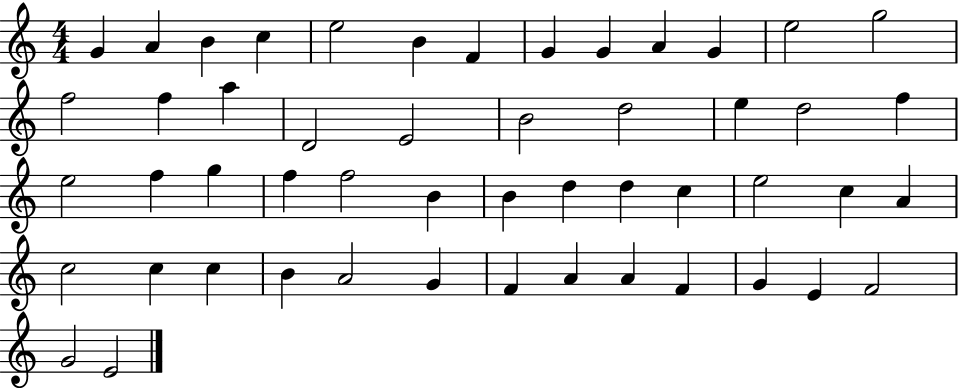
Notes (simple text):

G4/q A4/q B4/q C5/q E5/h B4/q F4/q G4/q G4/q A4/q G4/q E5/h G5/h F5/h F5/q A5/q D4/h E4/h B4/h D5/h E5/q D5/h F5/q E5/h F5/q G5/q F5/q F5/h B4/q B4/q D5/q D5/q C5/q E5/h C5/q A4/q C5/h C5/q C5/q B4/q A4/h G4/q F4/q A4/q A4/q F4/q G4/q E4/q F4/h G4/h E4/h